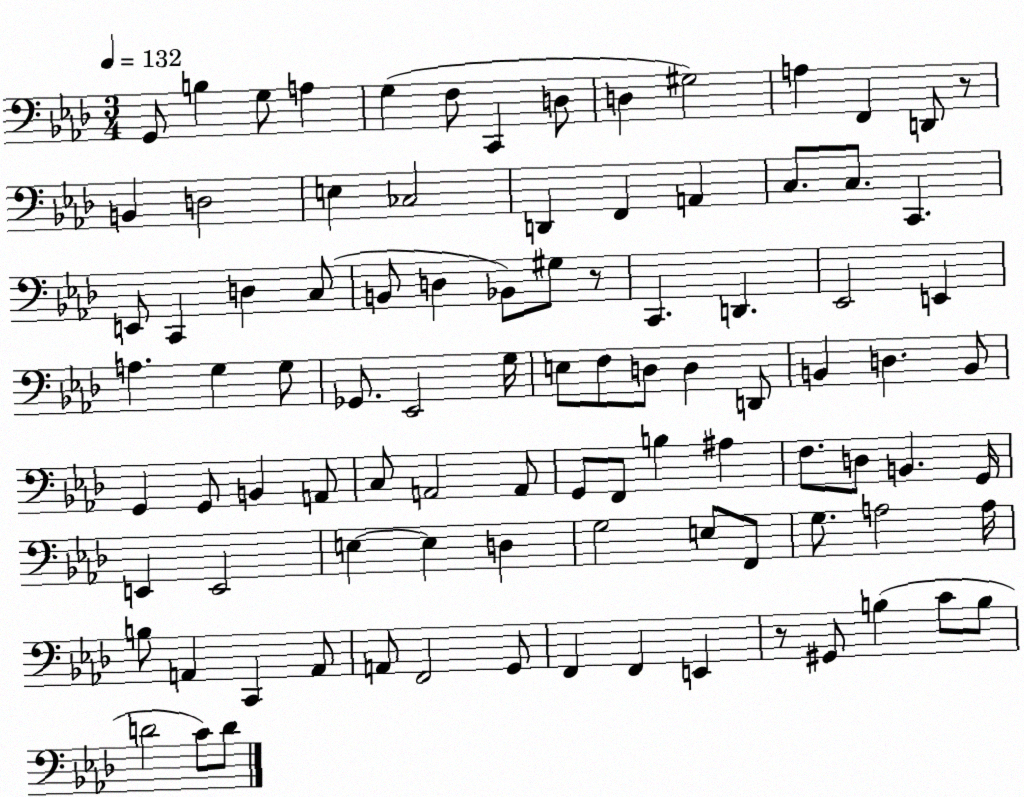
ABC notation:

X:1
T:
M:3/4
L:1/8
Q:1/4=132
K:Ab clef=bass
G,, =B,2 G, =A,2 | (G,2 F, C,,2 =D, | =D,2 ^G,4) | =A,2 F,,2 =D,, z |
=B,,2 =D,4 | =E,2 _C,4 | =D,,2 F,,2 =A,,2 | C,3/2 C,3/2 C,,3 |
=E,, C,,2 =D,2 (C, | =B,, =D,2 _B,,) ^G, z | C,,3 =D,,3 | E,,4 =E,,2 |
=A,3 G,2 G, | _G,,3/2 E,,4 =G,/2 | =E, F, =D, =D,2 =D,, | =B,,2 =D,3 =B,, |
G,,2 G,, =B,,2 =A,, | C, =A,,4 =A,, | G,, F,, =B,2 ^A,2 | F,3/2 =D, =B,,3 G,,/2 |
=E,,2 =E,,4 | =E,2- =E,2 =D,2 | G,4 =E, F,, | G,3/2 =A,4 =A,/2 |
=B, =A,,2 C,,2 =A,, | =A,, F,,4 G,, | F,,2 F,,2 =E,,2 | z ^G,, (=B,2 C =B, |
=D4 C) =D |]